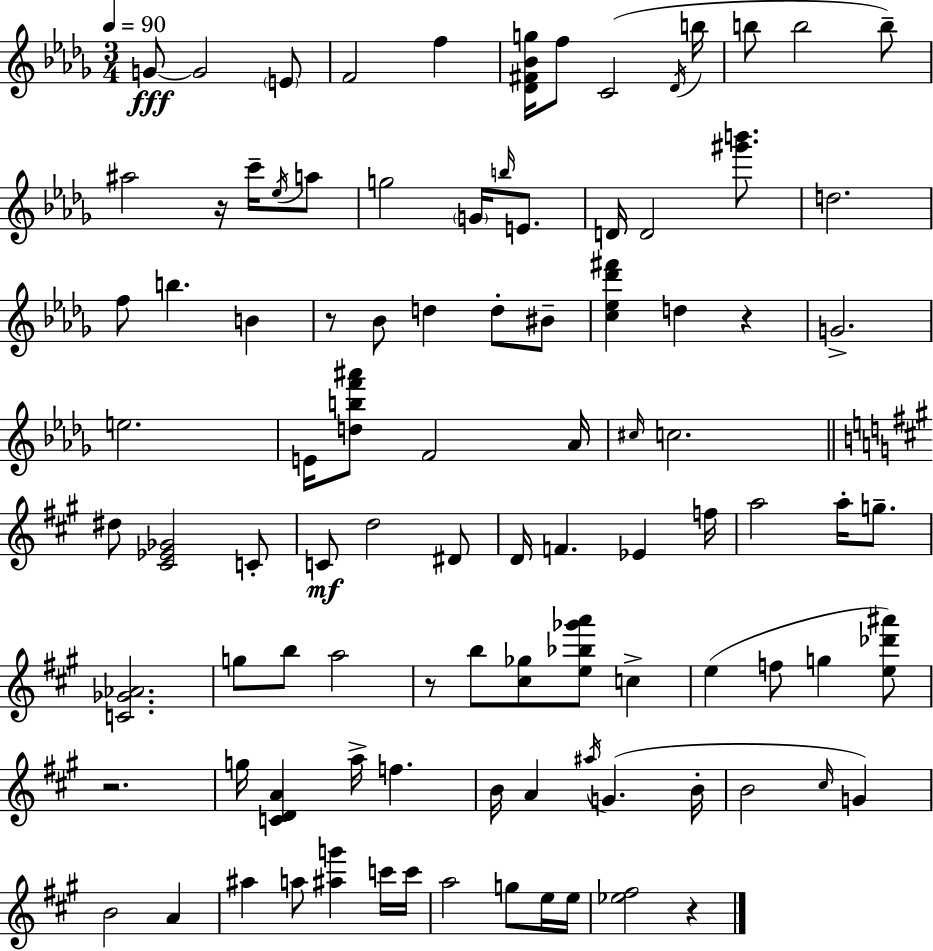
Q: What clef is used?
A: treble